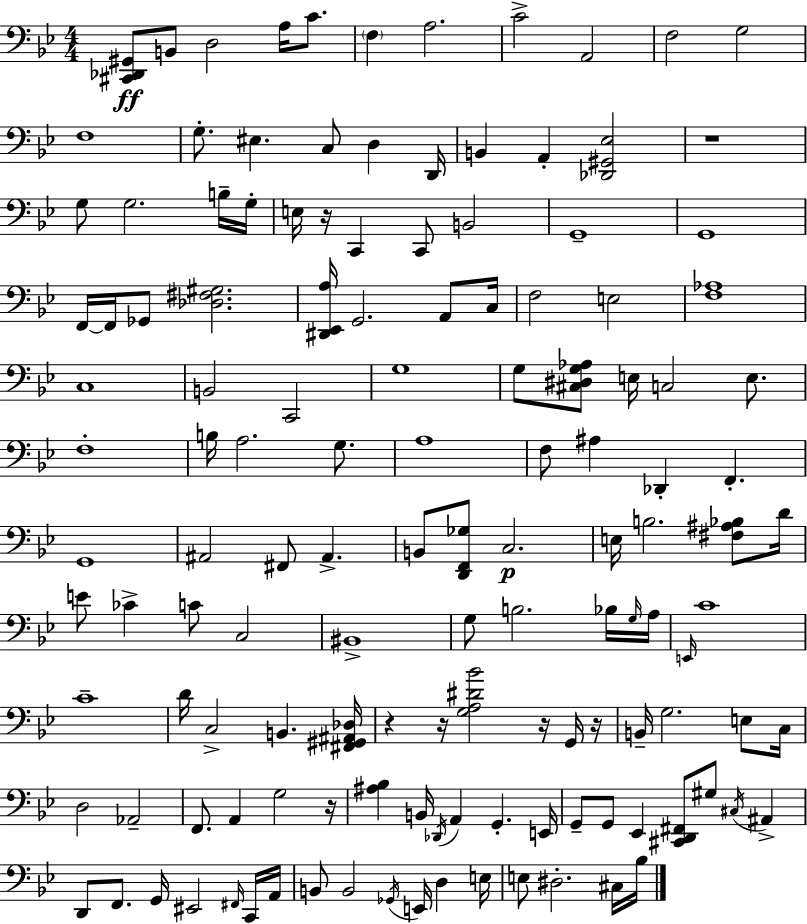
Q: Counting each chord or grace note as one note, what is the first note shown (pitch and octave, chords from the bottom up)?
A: [C#2,Db2,G#2]